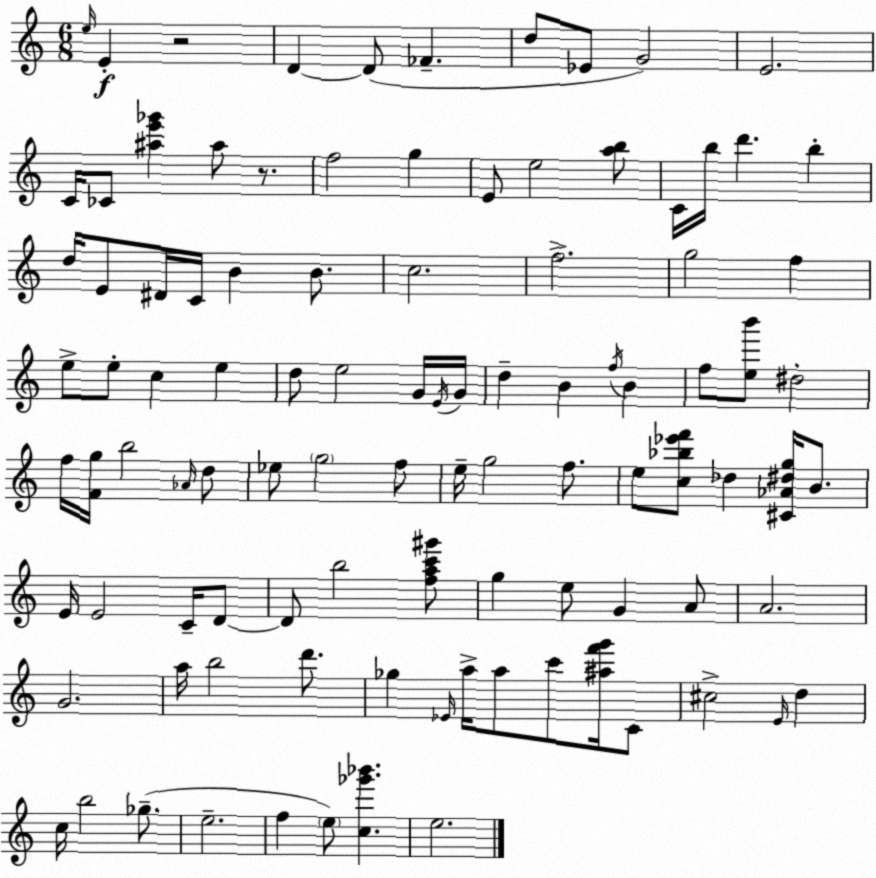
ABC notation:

X:1
T:
M:6/8
L:1/8
K:C
{e/2} !f!.E2 z4 | D2- (D !tenuto!_F3 | d _E G4) | E6 |
C/2 _C [^ae'_g']2 ^a z3/2 | f4 g2 | E e4 [ab] | C/2 b/2 d'3 .b2 |
d/2 E ^D/2 C/2 B2 B3/2 | c6 | !accent!f6 | g4 f2 |
!accent!e .e c2 e2 | d e4 G/2 {/E/2} G/2 | !tenuto!d2 B2 {/f/2} B2 | f [eb'] .^d4 |
f/2 [Fg]/2 b4 {_A/2} d | _e g4 f | !tenuto!e/2 g4 f3/2 | e [c_b_e'f'] _d2 [^C_A^dg]/2 =B3/2 |
E/2 E4 !tenuto!C/2 D- | D b4 [fac'^g'] | g2 e G2 A | A6 |
G6 | a/2 b4 d'3/2 | _g2 {_E/2} !accent!a/2 a c' [^af'=g']/2 C | !accent!^c4 {E/2} d2 |
c/2 b4 (!tenuto!_g3/2 | !tenuto!e6 | f2 e) [c_g'_b']3 | e6 |]